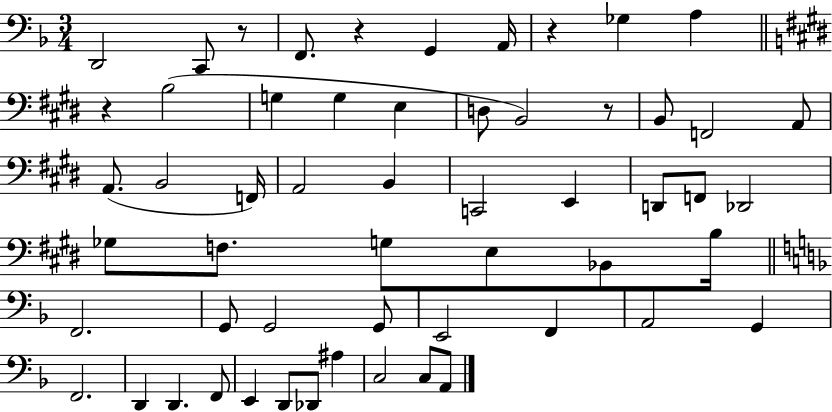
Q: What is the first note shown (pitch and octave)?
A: D2